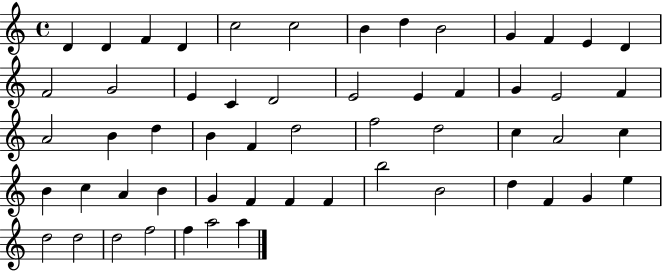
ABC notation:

X:1
T:
M:C
L:1/8
K:C
D2 D2 F2 D2 | c4 c4 | B2 d2 B4 | G2 F2 E2 D2 |
F4 G4 | E2 C2 D4 | E4 E2 F2 | G2 E4 F2 |
A4 B2 d2 | B2 F2 d4 | f4 d4 | c2 A4 c2 |
B2 c2 A2 B2 | G2 F2 F2 F2 | b4 B4 | d2 F2 G2 e2 |
d4 d4 | d4 f4 | f2 a4 a2 |]